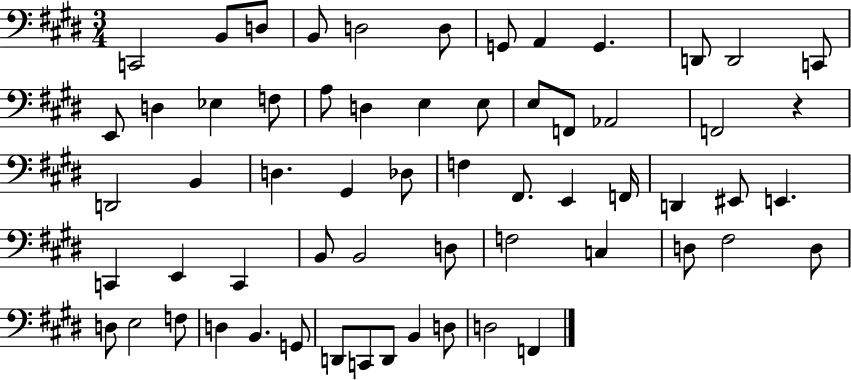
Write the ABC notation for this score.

X:1
T:
M:3/4
L:1/8
K:E clef=bass
=C,,4 B,, =D, | B,, =D,4 =D, | =G,, A,,2 =G,,3 | =D,, =D,,4 =C,, |
E,, =D,2 _E,2 =F, | A, =D,2 E,2 E, | E, =F,, _A,,4 | =F,,4 z2 |
=D,,4 B,,2 | =D,3 G,,2 _D, | =F,2 ^F,,3/2 E,,2 =F,,/2 | =D,,2 ^E,, =E,,3 |
=C,,2 E,,2 =C,,2 | B,, B,,4 =D, | =F,4 =C,2 | =D, F,4 =D, |
=D, E,4 =F, | =D,2 B,,3 =G,, | =D,, =C,, =D,, B,,2 =D, | =D,4 =F,,2 |]